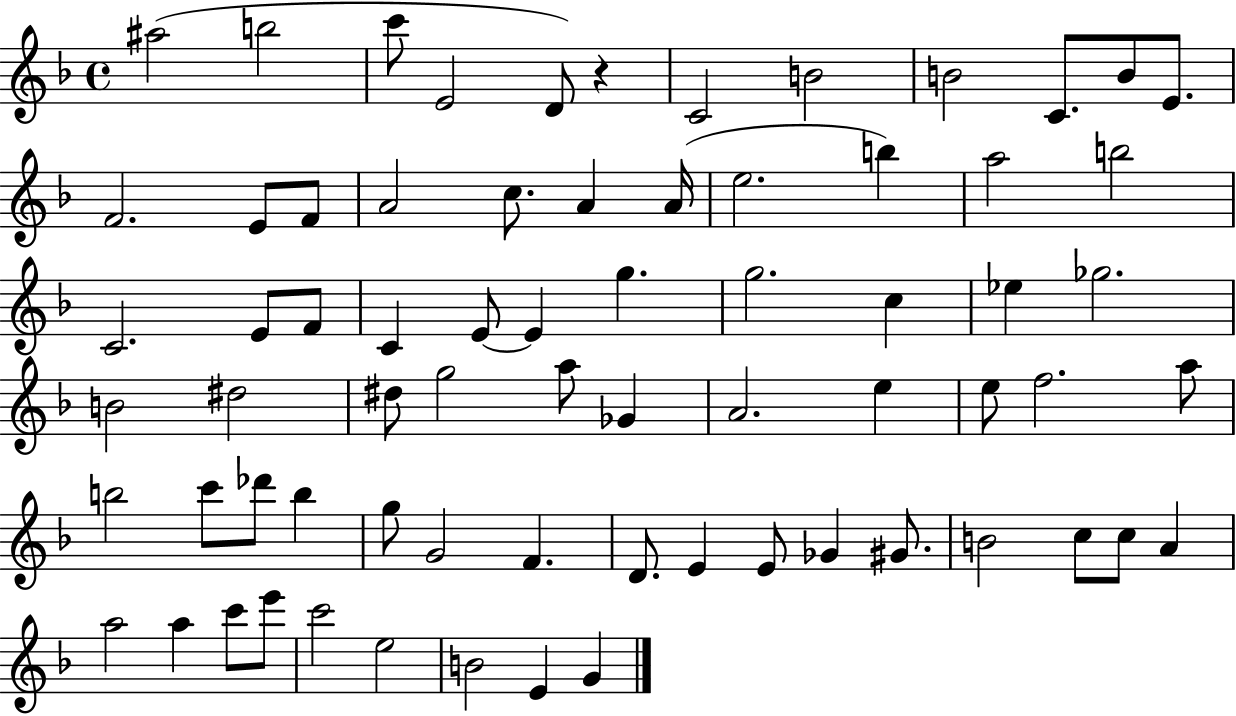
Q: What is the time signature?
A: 4/4